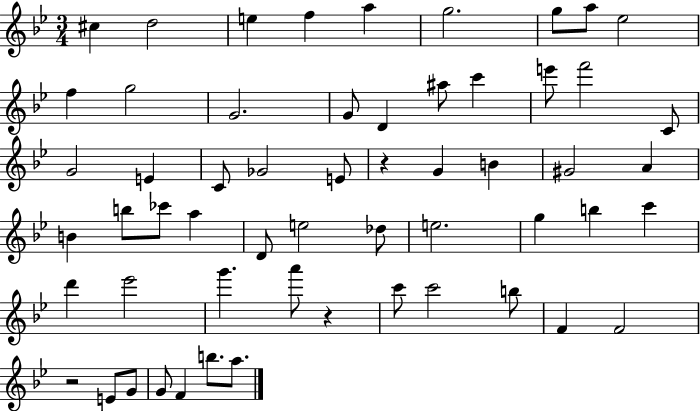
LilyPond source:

{
  \clef treble
  \numericTimeSignature
  \time 3/4
  \key bes \major
  cis''4 d''2 | e''4 f''4 a''4 | g''2. | g''8 a''8 ees''2 | \break f''4 g''2 | g'2. | g'8 d'4 ais''8 c'''4 | e'''8 f'''2 c'8 | \break g'2 e'4 | c'8 ges'2 e'8 | r4 g'4 b'4 | gis'2 a'4 | \break b'4 b''8 ces'''8 a''4 | d'8 e''2 des''8 | e''2. | g''4 b''4 c'''4 | \break d'''4 ees'''2 | g'''4. a'''8 r4 | c'''8 c'''2 b''8 | f'4 f'2 | \break r2 e'8 g'8 | g'8 f'4 b''8. a''8. | \bar "|."
}